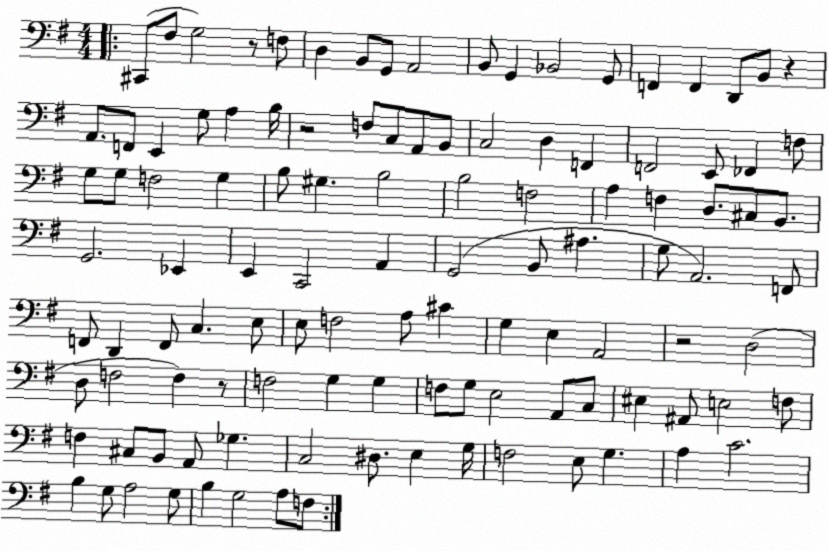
X:1
T:
M:4/4
L:1/8
K:G clef=bass
|: (^C,, F, G,4) z =F, | D,2 B,, G,, A,,4 | B,, G,,2 _B,,4 G,, | =F,,2 =F,,2 D,, B,, z2 |
A,,3/2 =F,, E,,2 G, A,2 B,/2 | z4 =F, C, A,, B,, | C,4 D,2 =F,,2 | =F,,4 E,, _F,,2 =F, |
G, G, =F,4 G,2 | B, ^G,3 B,4 | B,4 =F,4 | A,2 =F,2 D,3/2 ^C, B,,3/2 |
G,,6 _E,,2 | E,,2 C,,4 A,,2 | (G,,4 B,, ^A,3 | G, A,,6) =F,, |
=F,, D,,2 =F,, C,3 E, | E, =F,4 A, ^C2 | G,2 E,2 A,,4 | z4 (D,4 |
D, =F,4 =F,2) z | =F,4 G,2 G,2 | =F, G, E,4 A,, C, | ^E,2 ^A,, =E,4 =F, |
=F,2 ^C, B,, A,, _G,3 | C,4 ^D,3/2 E,2 G,/2 | =F,4 E, G,3 | A,2 C6 |
B,2 G, A,4 G, | B,2 G,4 A, =F, :|